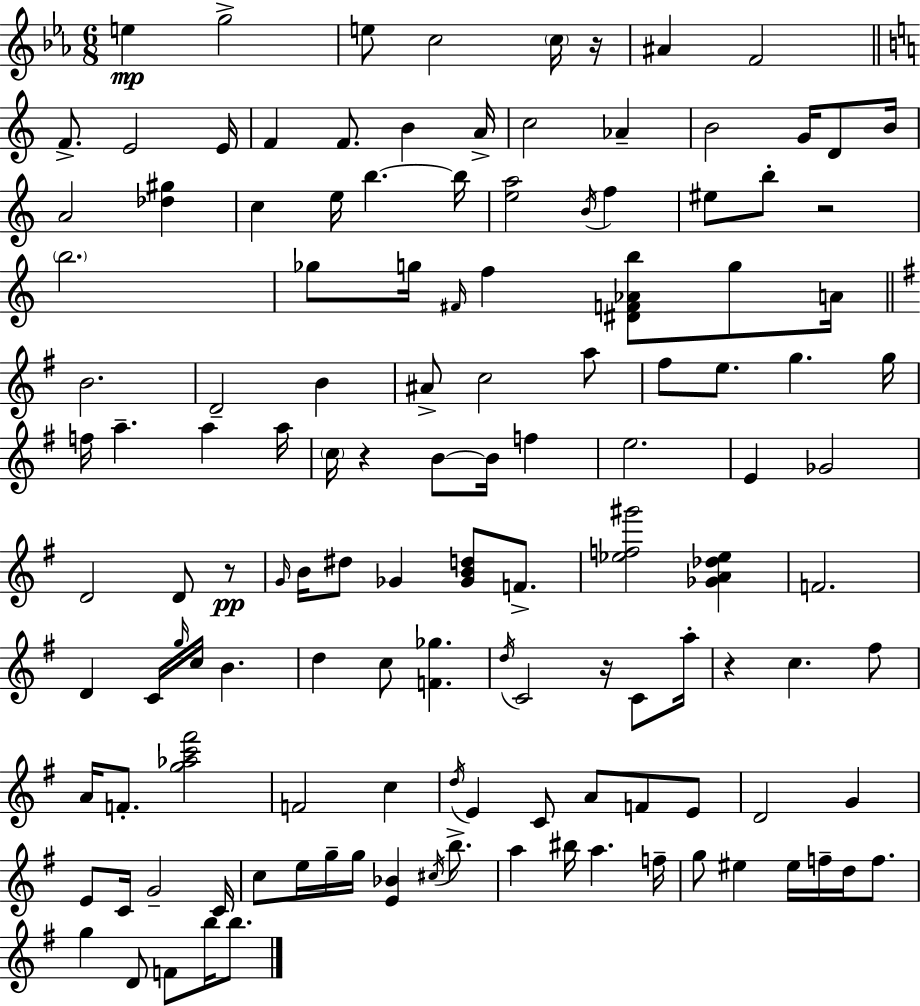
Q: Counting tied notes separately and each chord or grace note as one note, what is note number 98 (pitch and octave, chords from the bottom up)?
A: G4